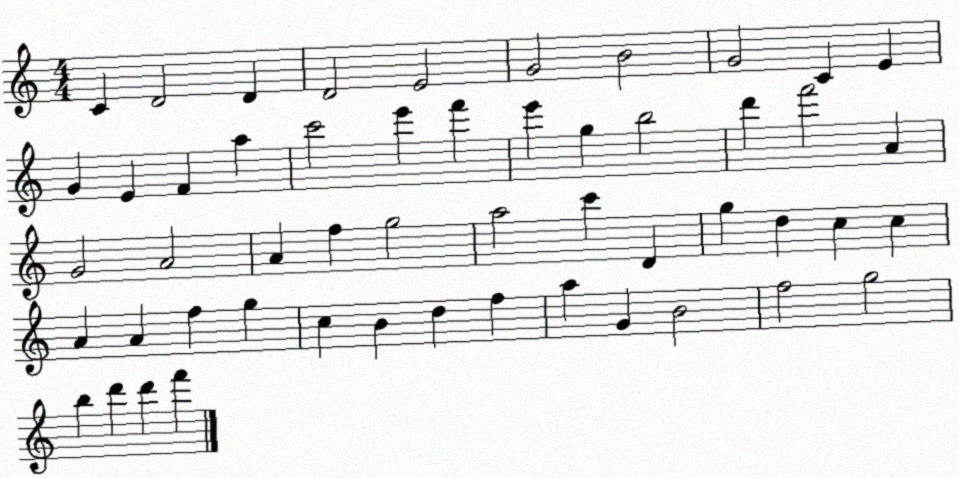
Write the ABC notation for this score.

X:1
T:
M:4/4
L:1/8
K:C
C2 D4 D2 | D4 E4 | G4 B4 | G4 C2 E2 |
G2 E2 F2 a2 | c'4 e'2 f'2 | e'2 g2 b4 | d'2 f'4 A2 |
G4 A4 | A2 f2 g4 | a4 c'2 D2 | g2 d2 c2 c2 |
A2 A2 f2 g2 | c2 B2 d2 f2 | a2 G2 B4 | f4 g4 |
b2 d'2 d'2 f'2 |]